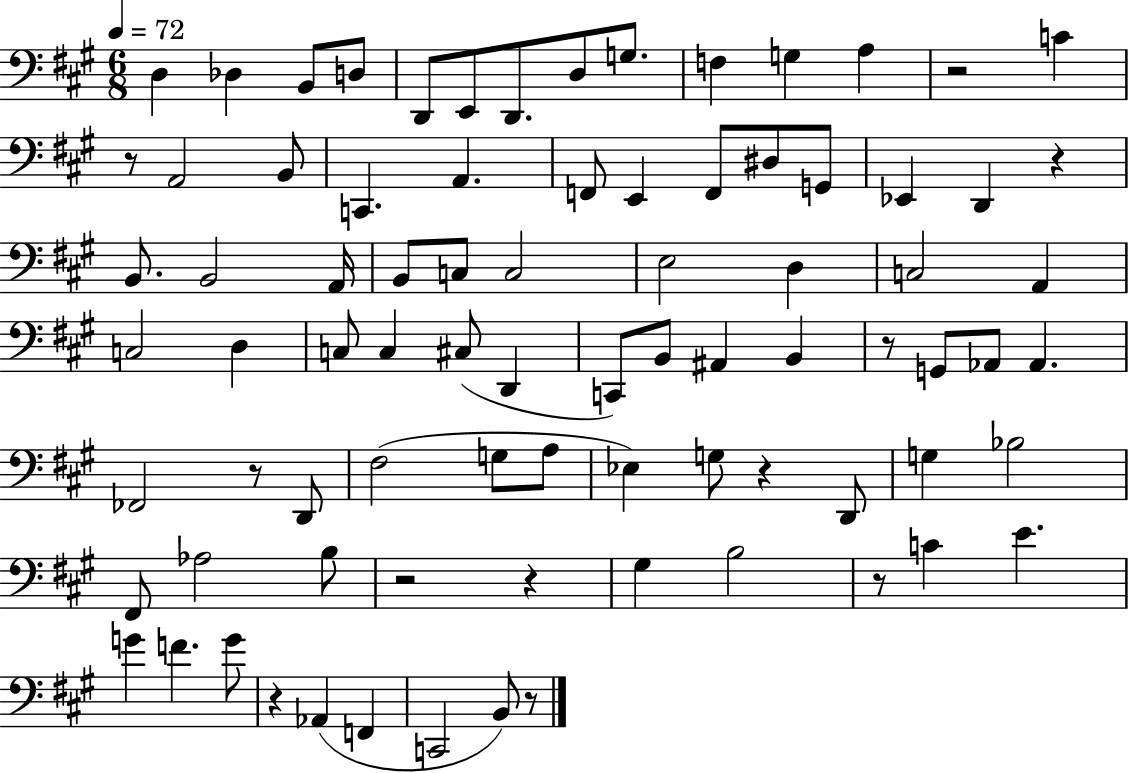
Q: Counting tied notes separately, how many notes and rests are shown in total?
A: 82